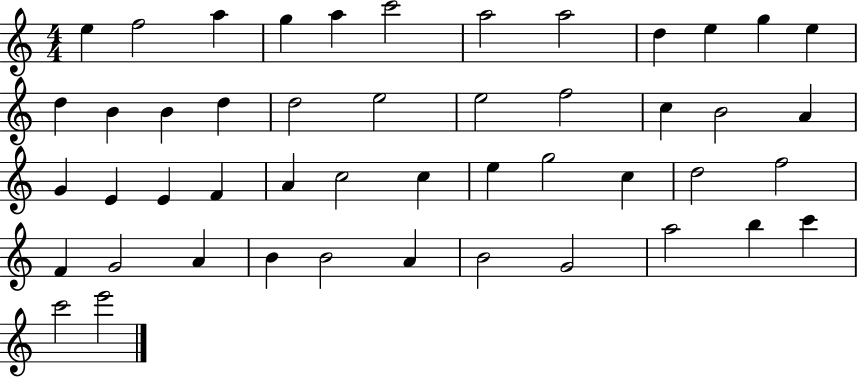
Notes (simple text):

E5/q F5/h A5/q G5/q A5/q C6/h A5/h A5/h D5/q E5/q G5/q E5/q D5/q B4/q B4/q D5/q D5/h E5/h E5/h F5/h C5/q B4/h A4/q G4/q E4/q E4/q F4/q A4/q C5/h C5/q E5/q G5/h C5/q D5/h F5/h F4/q G4/h A4/q B4/q B4/h A4/q B4/h G4/h A5/h B5/q C6/q C6/h E6/h